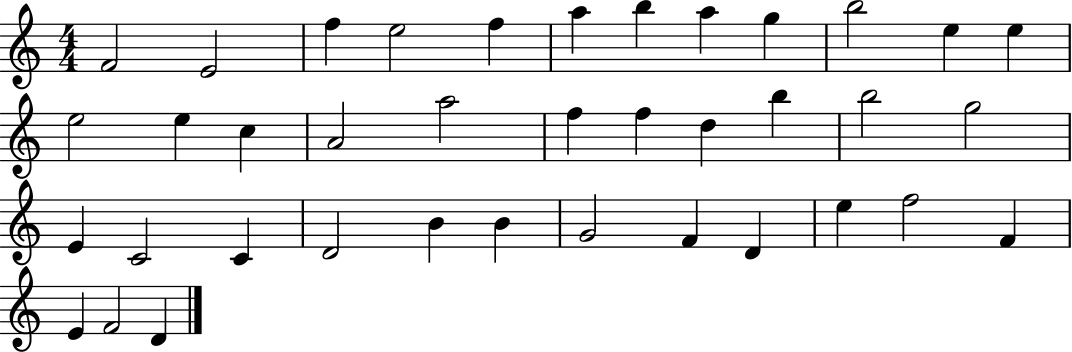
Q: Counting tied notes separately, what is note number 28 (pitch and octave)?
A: B4